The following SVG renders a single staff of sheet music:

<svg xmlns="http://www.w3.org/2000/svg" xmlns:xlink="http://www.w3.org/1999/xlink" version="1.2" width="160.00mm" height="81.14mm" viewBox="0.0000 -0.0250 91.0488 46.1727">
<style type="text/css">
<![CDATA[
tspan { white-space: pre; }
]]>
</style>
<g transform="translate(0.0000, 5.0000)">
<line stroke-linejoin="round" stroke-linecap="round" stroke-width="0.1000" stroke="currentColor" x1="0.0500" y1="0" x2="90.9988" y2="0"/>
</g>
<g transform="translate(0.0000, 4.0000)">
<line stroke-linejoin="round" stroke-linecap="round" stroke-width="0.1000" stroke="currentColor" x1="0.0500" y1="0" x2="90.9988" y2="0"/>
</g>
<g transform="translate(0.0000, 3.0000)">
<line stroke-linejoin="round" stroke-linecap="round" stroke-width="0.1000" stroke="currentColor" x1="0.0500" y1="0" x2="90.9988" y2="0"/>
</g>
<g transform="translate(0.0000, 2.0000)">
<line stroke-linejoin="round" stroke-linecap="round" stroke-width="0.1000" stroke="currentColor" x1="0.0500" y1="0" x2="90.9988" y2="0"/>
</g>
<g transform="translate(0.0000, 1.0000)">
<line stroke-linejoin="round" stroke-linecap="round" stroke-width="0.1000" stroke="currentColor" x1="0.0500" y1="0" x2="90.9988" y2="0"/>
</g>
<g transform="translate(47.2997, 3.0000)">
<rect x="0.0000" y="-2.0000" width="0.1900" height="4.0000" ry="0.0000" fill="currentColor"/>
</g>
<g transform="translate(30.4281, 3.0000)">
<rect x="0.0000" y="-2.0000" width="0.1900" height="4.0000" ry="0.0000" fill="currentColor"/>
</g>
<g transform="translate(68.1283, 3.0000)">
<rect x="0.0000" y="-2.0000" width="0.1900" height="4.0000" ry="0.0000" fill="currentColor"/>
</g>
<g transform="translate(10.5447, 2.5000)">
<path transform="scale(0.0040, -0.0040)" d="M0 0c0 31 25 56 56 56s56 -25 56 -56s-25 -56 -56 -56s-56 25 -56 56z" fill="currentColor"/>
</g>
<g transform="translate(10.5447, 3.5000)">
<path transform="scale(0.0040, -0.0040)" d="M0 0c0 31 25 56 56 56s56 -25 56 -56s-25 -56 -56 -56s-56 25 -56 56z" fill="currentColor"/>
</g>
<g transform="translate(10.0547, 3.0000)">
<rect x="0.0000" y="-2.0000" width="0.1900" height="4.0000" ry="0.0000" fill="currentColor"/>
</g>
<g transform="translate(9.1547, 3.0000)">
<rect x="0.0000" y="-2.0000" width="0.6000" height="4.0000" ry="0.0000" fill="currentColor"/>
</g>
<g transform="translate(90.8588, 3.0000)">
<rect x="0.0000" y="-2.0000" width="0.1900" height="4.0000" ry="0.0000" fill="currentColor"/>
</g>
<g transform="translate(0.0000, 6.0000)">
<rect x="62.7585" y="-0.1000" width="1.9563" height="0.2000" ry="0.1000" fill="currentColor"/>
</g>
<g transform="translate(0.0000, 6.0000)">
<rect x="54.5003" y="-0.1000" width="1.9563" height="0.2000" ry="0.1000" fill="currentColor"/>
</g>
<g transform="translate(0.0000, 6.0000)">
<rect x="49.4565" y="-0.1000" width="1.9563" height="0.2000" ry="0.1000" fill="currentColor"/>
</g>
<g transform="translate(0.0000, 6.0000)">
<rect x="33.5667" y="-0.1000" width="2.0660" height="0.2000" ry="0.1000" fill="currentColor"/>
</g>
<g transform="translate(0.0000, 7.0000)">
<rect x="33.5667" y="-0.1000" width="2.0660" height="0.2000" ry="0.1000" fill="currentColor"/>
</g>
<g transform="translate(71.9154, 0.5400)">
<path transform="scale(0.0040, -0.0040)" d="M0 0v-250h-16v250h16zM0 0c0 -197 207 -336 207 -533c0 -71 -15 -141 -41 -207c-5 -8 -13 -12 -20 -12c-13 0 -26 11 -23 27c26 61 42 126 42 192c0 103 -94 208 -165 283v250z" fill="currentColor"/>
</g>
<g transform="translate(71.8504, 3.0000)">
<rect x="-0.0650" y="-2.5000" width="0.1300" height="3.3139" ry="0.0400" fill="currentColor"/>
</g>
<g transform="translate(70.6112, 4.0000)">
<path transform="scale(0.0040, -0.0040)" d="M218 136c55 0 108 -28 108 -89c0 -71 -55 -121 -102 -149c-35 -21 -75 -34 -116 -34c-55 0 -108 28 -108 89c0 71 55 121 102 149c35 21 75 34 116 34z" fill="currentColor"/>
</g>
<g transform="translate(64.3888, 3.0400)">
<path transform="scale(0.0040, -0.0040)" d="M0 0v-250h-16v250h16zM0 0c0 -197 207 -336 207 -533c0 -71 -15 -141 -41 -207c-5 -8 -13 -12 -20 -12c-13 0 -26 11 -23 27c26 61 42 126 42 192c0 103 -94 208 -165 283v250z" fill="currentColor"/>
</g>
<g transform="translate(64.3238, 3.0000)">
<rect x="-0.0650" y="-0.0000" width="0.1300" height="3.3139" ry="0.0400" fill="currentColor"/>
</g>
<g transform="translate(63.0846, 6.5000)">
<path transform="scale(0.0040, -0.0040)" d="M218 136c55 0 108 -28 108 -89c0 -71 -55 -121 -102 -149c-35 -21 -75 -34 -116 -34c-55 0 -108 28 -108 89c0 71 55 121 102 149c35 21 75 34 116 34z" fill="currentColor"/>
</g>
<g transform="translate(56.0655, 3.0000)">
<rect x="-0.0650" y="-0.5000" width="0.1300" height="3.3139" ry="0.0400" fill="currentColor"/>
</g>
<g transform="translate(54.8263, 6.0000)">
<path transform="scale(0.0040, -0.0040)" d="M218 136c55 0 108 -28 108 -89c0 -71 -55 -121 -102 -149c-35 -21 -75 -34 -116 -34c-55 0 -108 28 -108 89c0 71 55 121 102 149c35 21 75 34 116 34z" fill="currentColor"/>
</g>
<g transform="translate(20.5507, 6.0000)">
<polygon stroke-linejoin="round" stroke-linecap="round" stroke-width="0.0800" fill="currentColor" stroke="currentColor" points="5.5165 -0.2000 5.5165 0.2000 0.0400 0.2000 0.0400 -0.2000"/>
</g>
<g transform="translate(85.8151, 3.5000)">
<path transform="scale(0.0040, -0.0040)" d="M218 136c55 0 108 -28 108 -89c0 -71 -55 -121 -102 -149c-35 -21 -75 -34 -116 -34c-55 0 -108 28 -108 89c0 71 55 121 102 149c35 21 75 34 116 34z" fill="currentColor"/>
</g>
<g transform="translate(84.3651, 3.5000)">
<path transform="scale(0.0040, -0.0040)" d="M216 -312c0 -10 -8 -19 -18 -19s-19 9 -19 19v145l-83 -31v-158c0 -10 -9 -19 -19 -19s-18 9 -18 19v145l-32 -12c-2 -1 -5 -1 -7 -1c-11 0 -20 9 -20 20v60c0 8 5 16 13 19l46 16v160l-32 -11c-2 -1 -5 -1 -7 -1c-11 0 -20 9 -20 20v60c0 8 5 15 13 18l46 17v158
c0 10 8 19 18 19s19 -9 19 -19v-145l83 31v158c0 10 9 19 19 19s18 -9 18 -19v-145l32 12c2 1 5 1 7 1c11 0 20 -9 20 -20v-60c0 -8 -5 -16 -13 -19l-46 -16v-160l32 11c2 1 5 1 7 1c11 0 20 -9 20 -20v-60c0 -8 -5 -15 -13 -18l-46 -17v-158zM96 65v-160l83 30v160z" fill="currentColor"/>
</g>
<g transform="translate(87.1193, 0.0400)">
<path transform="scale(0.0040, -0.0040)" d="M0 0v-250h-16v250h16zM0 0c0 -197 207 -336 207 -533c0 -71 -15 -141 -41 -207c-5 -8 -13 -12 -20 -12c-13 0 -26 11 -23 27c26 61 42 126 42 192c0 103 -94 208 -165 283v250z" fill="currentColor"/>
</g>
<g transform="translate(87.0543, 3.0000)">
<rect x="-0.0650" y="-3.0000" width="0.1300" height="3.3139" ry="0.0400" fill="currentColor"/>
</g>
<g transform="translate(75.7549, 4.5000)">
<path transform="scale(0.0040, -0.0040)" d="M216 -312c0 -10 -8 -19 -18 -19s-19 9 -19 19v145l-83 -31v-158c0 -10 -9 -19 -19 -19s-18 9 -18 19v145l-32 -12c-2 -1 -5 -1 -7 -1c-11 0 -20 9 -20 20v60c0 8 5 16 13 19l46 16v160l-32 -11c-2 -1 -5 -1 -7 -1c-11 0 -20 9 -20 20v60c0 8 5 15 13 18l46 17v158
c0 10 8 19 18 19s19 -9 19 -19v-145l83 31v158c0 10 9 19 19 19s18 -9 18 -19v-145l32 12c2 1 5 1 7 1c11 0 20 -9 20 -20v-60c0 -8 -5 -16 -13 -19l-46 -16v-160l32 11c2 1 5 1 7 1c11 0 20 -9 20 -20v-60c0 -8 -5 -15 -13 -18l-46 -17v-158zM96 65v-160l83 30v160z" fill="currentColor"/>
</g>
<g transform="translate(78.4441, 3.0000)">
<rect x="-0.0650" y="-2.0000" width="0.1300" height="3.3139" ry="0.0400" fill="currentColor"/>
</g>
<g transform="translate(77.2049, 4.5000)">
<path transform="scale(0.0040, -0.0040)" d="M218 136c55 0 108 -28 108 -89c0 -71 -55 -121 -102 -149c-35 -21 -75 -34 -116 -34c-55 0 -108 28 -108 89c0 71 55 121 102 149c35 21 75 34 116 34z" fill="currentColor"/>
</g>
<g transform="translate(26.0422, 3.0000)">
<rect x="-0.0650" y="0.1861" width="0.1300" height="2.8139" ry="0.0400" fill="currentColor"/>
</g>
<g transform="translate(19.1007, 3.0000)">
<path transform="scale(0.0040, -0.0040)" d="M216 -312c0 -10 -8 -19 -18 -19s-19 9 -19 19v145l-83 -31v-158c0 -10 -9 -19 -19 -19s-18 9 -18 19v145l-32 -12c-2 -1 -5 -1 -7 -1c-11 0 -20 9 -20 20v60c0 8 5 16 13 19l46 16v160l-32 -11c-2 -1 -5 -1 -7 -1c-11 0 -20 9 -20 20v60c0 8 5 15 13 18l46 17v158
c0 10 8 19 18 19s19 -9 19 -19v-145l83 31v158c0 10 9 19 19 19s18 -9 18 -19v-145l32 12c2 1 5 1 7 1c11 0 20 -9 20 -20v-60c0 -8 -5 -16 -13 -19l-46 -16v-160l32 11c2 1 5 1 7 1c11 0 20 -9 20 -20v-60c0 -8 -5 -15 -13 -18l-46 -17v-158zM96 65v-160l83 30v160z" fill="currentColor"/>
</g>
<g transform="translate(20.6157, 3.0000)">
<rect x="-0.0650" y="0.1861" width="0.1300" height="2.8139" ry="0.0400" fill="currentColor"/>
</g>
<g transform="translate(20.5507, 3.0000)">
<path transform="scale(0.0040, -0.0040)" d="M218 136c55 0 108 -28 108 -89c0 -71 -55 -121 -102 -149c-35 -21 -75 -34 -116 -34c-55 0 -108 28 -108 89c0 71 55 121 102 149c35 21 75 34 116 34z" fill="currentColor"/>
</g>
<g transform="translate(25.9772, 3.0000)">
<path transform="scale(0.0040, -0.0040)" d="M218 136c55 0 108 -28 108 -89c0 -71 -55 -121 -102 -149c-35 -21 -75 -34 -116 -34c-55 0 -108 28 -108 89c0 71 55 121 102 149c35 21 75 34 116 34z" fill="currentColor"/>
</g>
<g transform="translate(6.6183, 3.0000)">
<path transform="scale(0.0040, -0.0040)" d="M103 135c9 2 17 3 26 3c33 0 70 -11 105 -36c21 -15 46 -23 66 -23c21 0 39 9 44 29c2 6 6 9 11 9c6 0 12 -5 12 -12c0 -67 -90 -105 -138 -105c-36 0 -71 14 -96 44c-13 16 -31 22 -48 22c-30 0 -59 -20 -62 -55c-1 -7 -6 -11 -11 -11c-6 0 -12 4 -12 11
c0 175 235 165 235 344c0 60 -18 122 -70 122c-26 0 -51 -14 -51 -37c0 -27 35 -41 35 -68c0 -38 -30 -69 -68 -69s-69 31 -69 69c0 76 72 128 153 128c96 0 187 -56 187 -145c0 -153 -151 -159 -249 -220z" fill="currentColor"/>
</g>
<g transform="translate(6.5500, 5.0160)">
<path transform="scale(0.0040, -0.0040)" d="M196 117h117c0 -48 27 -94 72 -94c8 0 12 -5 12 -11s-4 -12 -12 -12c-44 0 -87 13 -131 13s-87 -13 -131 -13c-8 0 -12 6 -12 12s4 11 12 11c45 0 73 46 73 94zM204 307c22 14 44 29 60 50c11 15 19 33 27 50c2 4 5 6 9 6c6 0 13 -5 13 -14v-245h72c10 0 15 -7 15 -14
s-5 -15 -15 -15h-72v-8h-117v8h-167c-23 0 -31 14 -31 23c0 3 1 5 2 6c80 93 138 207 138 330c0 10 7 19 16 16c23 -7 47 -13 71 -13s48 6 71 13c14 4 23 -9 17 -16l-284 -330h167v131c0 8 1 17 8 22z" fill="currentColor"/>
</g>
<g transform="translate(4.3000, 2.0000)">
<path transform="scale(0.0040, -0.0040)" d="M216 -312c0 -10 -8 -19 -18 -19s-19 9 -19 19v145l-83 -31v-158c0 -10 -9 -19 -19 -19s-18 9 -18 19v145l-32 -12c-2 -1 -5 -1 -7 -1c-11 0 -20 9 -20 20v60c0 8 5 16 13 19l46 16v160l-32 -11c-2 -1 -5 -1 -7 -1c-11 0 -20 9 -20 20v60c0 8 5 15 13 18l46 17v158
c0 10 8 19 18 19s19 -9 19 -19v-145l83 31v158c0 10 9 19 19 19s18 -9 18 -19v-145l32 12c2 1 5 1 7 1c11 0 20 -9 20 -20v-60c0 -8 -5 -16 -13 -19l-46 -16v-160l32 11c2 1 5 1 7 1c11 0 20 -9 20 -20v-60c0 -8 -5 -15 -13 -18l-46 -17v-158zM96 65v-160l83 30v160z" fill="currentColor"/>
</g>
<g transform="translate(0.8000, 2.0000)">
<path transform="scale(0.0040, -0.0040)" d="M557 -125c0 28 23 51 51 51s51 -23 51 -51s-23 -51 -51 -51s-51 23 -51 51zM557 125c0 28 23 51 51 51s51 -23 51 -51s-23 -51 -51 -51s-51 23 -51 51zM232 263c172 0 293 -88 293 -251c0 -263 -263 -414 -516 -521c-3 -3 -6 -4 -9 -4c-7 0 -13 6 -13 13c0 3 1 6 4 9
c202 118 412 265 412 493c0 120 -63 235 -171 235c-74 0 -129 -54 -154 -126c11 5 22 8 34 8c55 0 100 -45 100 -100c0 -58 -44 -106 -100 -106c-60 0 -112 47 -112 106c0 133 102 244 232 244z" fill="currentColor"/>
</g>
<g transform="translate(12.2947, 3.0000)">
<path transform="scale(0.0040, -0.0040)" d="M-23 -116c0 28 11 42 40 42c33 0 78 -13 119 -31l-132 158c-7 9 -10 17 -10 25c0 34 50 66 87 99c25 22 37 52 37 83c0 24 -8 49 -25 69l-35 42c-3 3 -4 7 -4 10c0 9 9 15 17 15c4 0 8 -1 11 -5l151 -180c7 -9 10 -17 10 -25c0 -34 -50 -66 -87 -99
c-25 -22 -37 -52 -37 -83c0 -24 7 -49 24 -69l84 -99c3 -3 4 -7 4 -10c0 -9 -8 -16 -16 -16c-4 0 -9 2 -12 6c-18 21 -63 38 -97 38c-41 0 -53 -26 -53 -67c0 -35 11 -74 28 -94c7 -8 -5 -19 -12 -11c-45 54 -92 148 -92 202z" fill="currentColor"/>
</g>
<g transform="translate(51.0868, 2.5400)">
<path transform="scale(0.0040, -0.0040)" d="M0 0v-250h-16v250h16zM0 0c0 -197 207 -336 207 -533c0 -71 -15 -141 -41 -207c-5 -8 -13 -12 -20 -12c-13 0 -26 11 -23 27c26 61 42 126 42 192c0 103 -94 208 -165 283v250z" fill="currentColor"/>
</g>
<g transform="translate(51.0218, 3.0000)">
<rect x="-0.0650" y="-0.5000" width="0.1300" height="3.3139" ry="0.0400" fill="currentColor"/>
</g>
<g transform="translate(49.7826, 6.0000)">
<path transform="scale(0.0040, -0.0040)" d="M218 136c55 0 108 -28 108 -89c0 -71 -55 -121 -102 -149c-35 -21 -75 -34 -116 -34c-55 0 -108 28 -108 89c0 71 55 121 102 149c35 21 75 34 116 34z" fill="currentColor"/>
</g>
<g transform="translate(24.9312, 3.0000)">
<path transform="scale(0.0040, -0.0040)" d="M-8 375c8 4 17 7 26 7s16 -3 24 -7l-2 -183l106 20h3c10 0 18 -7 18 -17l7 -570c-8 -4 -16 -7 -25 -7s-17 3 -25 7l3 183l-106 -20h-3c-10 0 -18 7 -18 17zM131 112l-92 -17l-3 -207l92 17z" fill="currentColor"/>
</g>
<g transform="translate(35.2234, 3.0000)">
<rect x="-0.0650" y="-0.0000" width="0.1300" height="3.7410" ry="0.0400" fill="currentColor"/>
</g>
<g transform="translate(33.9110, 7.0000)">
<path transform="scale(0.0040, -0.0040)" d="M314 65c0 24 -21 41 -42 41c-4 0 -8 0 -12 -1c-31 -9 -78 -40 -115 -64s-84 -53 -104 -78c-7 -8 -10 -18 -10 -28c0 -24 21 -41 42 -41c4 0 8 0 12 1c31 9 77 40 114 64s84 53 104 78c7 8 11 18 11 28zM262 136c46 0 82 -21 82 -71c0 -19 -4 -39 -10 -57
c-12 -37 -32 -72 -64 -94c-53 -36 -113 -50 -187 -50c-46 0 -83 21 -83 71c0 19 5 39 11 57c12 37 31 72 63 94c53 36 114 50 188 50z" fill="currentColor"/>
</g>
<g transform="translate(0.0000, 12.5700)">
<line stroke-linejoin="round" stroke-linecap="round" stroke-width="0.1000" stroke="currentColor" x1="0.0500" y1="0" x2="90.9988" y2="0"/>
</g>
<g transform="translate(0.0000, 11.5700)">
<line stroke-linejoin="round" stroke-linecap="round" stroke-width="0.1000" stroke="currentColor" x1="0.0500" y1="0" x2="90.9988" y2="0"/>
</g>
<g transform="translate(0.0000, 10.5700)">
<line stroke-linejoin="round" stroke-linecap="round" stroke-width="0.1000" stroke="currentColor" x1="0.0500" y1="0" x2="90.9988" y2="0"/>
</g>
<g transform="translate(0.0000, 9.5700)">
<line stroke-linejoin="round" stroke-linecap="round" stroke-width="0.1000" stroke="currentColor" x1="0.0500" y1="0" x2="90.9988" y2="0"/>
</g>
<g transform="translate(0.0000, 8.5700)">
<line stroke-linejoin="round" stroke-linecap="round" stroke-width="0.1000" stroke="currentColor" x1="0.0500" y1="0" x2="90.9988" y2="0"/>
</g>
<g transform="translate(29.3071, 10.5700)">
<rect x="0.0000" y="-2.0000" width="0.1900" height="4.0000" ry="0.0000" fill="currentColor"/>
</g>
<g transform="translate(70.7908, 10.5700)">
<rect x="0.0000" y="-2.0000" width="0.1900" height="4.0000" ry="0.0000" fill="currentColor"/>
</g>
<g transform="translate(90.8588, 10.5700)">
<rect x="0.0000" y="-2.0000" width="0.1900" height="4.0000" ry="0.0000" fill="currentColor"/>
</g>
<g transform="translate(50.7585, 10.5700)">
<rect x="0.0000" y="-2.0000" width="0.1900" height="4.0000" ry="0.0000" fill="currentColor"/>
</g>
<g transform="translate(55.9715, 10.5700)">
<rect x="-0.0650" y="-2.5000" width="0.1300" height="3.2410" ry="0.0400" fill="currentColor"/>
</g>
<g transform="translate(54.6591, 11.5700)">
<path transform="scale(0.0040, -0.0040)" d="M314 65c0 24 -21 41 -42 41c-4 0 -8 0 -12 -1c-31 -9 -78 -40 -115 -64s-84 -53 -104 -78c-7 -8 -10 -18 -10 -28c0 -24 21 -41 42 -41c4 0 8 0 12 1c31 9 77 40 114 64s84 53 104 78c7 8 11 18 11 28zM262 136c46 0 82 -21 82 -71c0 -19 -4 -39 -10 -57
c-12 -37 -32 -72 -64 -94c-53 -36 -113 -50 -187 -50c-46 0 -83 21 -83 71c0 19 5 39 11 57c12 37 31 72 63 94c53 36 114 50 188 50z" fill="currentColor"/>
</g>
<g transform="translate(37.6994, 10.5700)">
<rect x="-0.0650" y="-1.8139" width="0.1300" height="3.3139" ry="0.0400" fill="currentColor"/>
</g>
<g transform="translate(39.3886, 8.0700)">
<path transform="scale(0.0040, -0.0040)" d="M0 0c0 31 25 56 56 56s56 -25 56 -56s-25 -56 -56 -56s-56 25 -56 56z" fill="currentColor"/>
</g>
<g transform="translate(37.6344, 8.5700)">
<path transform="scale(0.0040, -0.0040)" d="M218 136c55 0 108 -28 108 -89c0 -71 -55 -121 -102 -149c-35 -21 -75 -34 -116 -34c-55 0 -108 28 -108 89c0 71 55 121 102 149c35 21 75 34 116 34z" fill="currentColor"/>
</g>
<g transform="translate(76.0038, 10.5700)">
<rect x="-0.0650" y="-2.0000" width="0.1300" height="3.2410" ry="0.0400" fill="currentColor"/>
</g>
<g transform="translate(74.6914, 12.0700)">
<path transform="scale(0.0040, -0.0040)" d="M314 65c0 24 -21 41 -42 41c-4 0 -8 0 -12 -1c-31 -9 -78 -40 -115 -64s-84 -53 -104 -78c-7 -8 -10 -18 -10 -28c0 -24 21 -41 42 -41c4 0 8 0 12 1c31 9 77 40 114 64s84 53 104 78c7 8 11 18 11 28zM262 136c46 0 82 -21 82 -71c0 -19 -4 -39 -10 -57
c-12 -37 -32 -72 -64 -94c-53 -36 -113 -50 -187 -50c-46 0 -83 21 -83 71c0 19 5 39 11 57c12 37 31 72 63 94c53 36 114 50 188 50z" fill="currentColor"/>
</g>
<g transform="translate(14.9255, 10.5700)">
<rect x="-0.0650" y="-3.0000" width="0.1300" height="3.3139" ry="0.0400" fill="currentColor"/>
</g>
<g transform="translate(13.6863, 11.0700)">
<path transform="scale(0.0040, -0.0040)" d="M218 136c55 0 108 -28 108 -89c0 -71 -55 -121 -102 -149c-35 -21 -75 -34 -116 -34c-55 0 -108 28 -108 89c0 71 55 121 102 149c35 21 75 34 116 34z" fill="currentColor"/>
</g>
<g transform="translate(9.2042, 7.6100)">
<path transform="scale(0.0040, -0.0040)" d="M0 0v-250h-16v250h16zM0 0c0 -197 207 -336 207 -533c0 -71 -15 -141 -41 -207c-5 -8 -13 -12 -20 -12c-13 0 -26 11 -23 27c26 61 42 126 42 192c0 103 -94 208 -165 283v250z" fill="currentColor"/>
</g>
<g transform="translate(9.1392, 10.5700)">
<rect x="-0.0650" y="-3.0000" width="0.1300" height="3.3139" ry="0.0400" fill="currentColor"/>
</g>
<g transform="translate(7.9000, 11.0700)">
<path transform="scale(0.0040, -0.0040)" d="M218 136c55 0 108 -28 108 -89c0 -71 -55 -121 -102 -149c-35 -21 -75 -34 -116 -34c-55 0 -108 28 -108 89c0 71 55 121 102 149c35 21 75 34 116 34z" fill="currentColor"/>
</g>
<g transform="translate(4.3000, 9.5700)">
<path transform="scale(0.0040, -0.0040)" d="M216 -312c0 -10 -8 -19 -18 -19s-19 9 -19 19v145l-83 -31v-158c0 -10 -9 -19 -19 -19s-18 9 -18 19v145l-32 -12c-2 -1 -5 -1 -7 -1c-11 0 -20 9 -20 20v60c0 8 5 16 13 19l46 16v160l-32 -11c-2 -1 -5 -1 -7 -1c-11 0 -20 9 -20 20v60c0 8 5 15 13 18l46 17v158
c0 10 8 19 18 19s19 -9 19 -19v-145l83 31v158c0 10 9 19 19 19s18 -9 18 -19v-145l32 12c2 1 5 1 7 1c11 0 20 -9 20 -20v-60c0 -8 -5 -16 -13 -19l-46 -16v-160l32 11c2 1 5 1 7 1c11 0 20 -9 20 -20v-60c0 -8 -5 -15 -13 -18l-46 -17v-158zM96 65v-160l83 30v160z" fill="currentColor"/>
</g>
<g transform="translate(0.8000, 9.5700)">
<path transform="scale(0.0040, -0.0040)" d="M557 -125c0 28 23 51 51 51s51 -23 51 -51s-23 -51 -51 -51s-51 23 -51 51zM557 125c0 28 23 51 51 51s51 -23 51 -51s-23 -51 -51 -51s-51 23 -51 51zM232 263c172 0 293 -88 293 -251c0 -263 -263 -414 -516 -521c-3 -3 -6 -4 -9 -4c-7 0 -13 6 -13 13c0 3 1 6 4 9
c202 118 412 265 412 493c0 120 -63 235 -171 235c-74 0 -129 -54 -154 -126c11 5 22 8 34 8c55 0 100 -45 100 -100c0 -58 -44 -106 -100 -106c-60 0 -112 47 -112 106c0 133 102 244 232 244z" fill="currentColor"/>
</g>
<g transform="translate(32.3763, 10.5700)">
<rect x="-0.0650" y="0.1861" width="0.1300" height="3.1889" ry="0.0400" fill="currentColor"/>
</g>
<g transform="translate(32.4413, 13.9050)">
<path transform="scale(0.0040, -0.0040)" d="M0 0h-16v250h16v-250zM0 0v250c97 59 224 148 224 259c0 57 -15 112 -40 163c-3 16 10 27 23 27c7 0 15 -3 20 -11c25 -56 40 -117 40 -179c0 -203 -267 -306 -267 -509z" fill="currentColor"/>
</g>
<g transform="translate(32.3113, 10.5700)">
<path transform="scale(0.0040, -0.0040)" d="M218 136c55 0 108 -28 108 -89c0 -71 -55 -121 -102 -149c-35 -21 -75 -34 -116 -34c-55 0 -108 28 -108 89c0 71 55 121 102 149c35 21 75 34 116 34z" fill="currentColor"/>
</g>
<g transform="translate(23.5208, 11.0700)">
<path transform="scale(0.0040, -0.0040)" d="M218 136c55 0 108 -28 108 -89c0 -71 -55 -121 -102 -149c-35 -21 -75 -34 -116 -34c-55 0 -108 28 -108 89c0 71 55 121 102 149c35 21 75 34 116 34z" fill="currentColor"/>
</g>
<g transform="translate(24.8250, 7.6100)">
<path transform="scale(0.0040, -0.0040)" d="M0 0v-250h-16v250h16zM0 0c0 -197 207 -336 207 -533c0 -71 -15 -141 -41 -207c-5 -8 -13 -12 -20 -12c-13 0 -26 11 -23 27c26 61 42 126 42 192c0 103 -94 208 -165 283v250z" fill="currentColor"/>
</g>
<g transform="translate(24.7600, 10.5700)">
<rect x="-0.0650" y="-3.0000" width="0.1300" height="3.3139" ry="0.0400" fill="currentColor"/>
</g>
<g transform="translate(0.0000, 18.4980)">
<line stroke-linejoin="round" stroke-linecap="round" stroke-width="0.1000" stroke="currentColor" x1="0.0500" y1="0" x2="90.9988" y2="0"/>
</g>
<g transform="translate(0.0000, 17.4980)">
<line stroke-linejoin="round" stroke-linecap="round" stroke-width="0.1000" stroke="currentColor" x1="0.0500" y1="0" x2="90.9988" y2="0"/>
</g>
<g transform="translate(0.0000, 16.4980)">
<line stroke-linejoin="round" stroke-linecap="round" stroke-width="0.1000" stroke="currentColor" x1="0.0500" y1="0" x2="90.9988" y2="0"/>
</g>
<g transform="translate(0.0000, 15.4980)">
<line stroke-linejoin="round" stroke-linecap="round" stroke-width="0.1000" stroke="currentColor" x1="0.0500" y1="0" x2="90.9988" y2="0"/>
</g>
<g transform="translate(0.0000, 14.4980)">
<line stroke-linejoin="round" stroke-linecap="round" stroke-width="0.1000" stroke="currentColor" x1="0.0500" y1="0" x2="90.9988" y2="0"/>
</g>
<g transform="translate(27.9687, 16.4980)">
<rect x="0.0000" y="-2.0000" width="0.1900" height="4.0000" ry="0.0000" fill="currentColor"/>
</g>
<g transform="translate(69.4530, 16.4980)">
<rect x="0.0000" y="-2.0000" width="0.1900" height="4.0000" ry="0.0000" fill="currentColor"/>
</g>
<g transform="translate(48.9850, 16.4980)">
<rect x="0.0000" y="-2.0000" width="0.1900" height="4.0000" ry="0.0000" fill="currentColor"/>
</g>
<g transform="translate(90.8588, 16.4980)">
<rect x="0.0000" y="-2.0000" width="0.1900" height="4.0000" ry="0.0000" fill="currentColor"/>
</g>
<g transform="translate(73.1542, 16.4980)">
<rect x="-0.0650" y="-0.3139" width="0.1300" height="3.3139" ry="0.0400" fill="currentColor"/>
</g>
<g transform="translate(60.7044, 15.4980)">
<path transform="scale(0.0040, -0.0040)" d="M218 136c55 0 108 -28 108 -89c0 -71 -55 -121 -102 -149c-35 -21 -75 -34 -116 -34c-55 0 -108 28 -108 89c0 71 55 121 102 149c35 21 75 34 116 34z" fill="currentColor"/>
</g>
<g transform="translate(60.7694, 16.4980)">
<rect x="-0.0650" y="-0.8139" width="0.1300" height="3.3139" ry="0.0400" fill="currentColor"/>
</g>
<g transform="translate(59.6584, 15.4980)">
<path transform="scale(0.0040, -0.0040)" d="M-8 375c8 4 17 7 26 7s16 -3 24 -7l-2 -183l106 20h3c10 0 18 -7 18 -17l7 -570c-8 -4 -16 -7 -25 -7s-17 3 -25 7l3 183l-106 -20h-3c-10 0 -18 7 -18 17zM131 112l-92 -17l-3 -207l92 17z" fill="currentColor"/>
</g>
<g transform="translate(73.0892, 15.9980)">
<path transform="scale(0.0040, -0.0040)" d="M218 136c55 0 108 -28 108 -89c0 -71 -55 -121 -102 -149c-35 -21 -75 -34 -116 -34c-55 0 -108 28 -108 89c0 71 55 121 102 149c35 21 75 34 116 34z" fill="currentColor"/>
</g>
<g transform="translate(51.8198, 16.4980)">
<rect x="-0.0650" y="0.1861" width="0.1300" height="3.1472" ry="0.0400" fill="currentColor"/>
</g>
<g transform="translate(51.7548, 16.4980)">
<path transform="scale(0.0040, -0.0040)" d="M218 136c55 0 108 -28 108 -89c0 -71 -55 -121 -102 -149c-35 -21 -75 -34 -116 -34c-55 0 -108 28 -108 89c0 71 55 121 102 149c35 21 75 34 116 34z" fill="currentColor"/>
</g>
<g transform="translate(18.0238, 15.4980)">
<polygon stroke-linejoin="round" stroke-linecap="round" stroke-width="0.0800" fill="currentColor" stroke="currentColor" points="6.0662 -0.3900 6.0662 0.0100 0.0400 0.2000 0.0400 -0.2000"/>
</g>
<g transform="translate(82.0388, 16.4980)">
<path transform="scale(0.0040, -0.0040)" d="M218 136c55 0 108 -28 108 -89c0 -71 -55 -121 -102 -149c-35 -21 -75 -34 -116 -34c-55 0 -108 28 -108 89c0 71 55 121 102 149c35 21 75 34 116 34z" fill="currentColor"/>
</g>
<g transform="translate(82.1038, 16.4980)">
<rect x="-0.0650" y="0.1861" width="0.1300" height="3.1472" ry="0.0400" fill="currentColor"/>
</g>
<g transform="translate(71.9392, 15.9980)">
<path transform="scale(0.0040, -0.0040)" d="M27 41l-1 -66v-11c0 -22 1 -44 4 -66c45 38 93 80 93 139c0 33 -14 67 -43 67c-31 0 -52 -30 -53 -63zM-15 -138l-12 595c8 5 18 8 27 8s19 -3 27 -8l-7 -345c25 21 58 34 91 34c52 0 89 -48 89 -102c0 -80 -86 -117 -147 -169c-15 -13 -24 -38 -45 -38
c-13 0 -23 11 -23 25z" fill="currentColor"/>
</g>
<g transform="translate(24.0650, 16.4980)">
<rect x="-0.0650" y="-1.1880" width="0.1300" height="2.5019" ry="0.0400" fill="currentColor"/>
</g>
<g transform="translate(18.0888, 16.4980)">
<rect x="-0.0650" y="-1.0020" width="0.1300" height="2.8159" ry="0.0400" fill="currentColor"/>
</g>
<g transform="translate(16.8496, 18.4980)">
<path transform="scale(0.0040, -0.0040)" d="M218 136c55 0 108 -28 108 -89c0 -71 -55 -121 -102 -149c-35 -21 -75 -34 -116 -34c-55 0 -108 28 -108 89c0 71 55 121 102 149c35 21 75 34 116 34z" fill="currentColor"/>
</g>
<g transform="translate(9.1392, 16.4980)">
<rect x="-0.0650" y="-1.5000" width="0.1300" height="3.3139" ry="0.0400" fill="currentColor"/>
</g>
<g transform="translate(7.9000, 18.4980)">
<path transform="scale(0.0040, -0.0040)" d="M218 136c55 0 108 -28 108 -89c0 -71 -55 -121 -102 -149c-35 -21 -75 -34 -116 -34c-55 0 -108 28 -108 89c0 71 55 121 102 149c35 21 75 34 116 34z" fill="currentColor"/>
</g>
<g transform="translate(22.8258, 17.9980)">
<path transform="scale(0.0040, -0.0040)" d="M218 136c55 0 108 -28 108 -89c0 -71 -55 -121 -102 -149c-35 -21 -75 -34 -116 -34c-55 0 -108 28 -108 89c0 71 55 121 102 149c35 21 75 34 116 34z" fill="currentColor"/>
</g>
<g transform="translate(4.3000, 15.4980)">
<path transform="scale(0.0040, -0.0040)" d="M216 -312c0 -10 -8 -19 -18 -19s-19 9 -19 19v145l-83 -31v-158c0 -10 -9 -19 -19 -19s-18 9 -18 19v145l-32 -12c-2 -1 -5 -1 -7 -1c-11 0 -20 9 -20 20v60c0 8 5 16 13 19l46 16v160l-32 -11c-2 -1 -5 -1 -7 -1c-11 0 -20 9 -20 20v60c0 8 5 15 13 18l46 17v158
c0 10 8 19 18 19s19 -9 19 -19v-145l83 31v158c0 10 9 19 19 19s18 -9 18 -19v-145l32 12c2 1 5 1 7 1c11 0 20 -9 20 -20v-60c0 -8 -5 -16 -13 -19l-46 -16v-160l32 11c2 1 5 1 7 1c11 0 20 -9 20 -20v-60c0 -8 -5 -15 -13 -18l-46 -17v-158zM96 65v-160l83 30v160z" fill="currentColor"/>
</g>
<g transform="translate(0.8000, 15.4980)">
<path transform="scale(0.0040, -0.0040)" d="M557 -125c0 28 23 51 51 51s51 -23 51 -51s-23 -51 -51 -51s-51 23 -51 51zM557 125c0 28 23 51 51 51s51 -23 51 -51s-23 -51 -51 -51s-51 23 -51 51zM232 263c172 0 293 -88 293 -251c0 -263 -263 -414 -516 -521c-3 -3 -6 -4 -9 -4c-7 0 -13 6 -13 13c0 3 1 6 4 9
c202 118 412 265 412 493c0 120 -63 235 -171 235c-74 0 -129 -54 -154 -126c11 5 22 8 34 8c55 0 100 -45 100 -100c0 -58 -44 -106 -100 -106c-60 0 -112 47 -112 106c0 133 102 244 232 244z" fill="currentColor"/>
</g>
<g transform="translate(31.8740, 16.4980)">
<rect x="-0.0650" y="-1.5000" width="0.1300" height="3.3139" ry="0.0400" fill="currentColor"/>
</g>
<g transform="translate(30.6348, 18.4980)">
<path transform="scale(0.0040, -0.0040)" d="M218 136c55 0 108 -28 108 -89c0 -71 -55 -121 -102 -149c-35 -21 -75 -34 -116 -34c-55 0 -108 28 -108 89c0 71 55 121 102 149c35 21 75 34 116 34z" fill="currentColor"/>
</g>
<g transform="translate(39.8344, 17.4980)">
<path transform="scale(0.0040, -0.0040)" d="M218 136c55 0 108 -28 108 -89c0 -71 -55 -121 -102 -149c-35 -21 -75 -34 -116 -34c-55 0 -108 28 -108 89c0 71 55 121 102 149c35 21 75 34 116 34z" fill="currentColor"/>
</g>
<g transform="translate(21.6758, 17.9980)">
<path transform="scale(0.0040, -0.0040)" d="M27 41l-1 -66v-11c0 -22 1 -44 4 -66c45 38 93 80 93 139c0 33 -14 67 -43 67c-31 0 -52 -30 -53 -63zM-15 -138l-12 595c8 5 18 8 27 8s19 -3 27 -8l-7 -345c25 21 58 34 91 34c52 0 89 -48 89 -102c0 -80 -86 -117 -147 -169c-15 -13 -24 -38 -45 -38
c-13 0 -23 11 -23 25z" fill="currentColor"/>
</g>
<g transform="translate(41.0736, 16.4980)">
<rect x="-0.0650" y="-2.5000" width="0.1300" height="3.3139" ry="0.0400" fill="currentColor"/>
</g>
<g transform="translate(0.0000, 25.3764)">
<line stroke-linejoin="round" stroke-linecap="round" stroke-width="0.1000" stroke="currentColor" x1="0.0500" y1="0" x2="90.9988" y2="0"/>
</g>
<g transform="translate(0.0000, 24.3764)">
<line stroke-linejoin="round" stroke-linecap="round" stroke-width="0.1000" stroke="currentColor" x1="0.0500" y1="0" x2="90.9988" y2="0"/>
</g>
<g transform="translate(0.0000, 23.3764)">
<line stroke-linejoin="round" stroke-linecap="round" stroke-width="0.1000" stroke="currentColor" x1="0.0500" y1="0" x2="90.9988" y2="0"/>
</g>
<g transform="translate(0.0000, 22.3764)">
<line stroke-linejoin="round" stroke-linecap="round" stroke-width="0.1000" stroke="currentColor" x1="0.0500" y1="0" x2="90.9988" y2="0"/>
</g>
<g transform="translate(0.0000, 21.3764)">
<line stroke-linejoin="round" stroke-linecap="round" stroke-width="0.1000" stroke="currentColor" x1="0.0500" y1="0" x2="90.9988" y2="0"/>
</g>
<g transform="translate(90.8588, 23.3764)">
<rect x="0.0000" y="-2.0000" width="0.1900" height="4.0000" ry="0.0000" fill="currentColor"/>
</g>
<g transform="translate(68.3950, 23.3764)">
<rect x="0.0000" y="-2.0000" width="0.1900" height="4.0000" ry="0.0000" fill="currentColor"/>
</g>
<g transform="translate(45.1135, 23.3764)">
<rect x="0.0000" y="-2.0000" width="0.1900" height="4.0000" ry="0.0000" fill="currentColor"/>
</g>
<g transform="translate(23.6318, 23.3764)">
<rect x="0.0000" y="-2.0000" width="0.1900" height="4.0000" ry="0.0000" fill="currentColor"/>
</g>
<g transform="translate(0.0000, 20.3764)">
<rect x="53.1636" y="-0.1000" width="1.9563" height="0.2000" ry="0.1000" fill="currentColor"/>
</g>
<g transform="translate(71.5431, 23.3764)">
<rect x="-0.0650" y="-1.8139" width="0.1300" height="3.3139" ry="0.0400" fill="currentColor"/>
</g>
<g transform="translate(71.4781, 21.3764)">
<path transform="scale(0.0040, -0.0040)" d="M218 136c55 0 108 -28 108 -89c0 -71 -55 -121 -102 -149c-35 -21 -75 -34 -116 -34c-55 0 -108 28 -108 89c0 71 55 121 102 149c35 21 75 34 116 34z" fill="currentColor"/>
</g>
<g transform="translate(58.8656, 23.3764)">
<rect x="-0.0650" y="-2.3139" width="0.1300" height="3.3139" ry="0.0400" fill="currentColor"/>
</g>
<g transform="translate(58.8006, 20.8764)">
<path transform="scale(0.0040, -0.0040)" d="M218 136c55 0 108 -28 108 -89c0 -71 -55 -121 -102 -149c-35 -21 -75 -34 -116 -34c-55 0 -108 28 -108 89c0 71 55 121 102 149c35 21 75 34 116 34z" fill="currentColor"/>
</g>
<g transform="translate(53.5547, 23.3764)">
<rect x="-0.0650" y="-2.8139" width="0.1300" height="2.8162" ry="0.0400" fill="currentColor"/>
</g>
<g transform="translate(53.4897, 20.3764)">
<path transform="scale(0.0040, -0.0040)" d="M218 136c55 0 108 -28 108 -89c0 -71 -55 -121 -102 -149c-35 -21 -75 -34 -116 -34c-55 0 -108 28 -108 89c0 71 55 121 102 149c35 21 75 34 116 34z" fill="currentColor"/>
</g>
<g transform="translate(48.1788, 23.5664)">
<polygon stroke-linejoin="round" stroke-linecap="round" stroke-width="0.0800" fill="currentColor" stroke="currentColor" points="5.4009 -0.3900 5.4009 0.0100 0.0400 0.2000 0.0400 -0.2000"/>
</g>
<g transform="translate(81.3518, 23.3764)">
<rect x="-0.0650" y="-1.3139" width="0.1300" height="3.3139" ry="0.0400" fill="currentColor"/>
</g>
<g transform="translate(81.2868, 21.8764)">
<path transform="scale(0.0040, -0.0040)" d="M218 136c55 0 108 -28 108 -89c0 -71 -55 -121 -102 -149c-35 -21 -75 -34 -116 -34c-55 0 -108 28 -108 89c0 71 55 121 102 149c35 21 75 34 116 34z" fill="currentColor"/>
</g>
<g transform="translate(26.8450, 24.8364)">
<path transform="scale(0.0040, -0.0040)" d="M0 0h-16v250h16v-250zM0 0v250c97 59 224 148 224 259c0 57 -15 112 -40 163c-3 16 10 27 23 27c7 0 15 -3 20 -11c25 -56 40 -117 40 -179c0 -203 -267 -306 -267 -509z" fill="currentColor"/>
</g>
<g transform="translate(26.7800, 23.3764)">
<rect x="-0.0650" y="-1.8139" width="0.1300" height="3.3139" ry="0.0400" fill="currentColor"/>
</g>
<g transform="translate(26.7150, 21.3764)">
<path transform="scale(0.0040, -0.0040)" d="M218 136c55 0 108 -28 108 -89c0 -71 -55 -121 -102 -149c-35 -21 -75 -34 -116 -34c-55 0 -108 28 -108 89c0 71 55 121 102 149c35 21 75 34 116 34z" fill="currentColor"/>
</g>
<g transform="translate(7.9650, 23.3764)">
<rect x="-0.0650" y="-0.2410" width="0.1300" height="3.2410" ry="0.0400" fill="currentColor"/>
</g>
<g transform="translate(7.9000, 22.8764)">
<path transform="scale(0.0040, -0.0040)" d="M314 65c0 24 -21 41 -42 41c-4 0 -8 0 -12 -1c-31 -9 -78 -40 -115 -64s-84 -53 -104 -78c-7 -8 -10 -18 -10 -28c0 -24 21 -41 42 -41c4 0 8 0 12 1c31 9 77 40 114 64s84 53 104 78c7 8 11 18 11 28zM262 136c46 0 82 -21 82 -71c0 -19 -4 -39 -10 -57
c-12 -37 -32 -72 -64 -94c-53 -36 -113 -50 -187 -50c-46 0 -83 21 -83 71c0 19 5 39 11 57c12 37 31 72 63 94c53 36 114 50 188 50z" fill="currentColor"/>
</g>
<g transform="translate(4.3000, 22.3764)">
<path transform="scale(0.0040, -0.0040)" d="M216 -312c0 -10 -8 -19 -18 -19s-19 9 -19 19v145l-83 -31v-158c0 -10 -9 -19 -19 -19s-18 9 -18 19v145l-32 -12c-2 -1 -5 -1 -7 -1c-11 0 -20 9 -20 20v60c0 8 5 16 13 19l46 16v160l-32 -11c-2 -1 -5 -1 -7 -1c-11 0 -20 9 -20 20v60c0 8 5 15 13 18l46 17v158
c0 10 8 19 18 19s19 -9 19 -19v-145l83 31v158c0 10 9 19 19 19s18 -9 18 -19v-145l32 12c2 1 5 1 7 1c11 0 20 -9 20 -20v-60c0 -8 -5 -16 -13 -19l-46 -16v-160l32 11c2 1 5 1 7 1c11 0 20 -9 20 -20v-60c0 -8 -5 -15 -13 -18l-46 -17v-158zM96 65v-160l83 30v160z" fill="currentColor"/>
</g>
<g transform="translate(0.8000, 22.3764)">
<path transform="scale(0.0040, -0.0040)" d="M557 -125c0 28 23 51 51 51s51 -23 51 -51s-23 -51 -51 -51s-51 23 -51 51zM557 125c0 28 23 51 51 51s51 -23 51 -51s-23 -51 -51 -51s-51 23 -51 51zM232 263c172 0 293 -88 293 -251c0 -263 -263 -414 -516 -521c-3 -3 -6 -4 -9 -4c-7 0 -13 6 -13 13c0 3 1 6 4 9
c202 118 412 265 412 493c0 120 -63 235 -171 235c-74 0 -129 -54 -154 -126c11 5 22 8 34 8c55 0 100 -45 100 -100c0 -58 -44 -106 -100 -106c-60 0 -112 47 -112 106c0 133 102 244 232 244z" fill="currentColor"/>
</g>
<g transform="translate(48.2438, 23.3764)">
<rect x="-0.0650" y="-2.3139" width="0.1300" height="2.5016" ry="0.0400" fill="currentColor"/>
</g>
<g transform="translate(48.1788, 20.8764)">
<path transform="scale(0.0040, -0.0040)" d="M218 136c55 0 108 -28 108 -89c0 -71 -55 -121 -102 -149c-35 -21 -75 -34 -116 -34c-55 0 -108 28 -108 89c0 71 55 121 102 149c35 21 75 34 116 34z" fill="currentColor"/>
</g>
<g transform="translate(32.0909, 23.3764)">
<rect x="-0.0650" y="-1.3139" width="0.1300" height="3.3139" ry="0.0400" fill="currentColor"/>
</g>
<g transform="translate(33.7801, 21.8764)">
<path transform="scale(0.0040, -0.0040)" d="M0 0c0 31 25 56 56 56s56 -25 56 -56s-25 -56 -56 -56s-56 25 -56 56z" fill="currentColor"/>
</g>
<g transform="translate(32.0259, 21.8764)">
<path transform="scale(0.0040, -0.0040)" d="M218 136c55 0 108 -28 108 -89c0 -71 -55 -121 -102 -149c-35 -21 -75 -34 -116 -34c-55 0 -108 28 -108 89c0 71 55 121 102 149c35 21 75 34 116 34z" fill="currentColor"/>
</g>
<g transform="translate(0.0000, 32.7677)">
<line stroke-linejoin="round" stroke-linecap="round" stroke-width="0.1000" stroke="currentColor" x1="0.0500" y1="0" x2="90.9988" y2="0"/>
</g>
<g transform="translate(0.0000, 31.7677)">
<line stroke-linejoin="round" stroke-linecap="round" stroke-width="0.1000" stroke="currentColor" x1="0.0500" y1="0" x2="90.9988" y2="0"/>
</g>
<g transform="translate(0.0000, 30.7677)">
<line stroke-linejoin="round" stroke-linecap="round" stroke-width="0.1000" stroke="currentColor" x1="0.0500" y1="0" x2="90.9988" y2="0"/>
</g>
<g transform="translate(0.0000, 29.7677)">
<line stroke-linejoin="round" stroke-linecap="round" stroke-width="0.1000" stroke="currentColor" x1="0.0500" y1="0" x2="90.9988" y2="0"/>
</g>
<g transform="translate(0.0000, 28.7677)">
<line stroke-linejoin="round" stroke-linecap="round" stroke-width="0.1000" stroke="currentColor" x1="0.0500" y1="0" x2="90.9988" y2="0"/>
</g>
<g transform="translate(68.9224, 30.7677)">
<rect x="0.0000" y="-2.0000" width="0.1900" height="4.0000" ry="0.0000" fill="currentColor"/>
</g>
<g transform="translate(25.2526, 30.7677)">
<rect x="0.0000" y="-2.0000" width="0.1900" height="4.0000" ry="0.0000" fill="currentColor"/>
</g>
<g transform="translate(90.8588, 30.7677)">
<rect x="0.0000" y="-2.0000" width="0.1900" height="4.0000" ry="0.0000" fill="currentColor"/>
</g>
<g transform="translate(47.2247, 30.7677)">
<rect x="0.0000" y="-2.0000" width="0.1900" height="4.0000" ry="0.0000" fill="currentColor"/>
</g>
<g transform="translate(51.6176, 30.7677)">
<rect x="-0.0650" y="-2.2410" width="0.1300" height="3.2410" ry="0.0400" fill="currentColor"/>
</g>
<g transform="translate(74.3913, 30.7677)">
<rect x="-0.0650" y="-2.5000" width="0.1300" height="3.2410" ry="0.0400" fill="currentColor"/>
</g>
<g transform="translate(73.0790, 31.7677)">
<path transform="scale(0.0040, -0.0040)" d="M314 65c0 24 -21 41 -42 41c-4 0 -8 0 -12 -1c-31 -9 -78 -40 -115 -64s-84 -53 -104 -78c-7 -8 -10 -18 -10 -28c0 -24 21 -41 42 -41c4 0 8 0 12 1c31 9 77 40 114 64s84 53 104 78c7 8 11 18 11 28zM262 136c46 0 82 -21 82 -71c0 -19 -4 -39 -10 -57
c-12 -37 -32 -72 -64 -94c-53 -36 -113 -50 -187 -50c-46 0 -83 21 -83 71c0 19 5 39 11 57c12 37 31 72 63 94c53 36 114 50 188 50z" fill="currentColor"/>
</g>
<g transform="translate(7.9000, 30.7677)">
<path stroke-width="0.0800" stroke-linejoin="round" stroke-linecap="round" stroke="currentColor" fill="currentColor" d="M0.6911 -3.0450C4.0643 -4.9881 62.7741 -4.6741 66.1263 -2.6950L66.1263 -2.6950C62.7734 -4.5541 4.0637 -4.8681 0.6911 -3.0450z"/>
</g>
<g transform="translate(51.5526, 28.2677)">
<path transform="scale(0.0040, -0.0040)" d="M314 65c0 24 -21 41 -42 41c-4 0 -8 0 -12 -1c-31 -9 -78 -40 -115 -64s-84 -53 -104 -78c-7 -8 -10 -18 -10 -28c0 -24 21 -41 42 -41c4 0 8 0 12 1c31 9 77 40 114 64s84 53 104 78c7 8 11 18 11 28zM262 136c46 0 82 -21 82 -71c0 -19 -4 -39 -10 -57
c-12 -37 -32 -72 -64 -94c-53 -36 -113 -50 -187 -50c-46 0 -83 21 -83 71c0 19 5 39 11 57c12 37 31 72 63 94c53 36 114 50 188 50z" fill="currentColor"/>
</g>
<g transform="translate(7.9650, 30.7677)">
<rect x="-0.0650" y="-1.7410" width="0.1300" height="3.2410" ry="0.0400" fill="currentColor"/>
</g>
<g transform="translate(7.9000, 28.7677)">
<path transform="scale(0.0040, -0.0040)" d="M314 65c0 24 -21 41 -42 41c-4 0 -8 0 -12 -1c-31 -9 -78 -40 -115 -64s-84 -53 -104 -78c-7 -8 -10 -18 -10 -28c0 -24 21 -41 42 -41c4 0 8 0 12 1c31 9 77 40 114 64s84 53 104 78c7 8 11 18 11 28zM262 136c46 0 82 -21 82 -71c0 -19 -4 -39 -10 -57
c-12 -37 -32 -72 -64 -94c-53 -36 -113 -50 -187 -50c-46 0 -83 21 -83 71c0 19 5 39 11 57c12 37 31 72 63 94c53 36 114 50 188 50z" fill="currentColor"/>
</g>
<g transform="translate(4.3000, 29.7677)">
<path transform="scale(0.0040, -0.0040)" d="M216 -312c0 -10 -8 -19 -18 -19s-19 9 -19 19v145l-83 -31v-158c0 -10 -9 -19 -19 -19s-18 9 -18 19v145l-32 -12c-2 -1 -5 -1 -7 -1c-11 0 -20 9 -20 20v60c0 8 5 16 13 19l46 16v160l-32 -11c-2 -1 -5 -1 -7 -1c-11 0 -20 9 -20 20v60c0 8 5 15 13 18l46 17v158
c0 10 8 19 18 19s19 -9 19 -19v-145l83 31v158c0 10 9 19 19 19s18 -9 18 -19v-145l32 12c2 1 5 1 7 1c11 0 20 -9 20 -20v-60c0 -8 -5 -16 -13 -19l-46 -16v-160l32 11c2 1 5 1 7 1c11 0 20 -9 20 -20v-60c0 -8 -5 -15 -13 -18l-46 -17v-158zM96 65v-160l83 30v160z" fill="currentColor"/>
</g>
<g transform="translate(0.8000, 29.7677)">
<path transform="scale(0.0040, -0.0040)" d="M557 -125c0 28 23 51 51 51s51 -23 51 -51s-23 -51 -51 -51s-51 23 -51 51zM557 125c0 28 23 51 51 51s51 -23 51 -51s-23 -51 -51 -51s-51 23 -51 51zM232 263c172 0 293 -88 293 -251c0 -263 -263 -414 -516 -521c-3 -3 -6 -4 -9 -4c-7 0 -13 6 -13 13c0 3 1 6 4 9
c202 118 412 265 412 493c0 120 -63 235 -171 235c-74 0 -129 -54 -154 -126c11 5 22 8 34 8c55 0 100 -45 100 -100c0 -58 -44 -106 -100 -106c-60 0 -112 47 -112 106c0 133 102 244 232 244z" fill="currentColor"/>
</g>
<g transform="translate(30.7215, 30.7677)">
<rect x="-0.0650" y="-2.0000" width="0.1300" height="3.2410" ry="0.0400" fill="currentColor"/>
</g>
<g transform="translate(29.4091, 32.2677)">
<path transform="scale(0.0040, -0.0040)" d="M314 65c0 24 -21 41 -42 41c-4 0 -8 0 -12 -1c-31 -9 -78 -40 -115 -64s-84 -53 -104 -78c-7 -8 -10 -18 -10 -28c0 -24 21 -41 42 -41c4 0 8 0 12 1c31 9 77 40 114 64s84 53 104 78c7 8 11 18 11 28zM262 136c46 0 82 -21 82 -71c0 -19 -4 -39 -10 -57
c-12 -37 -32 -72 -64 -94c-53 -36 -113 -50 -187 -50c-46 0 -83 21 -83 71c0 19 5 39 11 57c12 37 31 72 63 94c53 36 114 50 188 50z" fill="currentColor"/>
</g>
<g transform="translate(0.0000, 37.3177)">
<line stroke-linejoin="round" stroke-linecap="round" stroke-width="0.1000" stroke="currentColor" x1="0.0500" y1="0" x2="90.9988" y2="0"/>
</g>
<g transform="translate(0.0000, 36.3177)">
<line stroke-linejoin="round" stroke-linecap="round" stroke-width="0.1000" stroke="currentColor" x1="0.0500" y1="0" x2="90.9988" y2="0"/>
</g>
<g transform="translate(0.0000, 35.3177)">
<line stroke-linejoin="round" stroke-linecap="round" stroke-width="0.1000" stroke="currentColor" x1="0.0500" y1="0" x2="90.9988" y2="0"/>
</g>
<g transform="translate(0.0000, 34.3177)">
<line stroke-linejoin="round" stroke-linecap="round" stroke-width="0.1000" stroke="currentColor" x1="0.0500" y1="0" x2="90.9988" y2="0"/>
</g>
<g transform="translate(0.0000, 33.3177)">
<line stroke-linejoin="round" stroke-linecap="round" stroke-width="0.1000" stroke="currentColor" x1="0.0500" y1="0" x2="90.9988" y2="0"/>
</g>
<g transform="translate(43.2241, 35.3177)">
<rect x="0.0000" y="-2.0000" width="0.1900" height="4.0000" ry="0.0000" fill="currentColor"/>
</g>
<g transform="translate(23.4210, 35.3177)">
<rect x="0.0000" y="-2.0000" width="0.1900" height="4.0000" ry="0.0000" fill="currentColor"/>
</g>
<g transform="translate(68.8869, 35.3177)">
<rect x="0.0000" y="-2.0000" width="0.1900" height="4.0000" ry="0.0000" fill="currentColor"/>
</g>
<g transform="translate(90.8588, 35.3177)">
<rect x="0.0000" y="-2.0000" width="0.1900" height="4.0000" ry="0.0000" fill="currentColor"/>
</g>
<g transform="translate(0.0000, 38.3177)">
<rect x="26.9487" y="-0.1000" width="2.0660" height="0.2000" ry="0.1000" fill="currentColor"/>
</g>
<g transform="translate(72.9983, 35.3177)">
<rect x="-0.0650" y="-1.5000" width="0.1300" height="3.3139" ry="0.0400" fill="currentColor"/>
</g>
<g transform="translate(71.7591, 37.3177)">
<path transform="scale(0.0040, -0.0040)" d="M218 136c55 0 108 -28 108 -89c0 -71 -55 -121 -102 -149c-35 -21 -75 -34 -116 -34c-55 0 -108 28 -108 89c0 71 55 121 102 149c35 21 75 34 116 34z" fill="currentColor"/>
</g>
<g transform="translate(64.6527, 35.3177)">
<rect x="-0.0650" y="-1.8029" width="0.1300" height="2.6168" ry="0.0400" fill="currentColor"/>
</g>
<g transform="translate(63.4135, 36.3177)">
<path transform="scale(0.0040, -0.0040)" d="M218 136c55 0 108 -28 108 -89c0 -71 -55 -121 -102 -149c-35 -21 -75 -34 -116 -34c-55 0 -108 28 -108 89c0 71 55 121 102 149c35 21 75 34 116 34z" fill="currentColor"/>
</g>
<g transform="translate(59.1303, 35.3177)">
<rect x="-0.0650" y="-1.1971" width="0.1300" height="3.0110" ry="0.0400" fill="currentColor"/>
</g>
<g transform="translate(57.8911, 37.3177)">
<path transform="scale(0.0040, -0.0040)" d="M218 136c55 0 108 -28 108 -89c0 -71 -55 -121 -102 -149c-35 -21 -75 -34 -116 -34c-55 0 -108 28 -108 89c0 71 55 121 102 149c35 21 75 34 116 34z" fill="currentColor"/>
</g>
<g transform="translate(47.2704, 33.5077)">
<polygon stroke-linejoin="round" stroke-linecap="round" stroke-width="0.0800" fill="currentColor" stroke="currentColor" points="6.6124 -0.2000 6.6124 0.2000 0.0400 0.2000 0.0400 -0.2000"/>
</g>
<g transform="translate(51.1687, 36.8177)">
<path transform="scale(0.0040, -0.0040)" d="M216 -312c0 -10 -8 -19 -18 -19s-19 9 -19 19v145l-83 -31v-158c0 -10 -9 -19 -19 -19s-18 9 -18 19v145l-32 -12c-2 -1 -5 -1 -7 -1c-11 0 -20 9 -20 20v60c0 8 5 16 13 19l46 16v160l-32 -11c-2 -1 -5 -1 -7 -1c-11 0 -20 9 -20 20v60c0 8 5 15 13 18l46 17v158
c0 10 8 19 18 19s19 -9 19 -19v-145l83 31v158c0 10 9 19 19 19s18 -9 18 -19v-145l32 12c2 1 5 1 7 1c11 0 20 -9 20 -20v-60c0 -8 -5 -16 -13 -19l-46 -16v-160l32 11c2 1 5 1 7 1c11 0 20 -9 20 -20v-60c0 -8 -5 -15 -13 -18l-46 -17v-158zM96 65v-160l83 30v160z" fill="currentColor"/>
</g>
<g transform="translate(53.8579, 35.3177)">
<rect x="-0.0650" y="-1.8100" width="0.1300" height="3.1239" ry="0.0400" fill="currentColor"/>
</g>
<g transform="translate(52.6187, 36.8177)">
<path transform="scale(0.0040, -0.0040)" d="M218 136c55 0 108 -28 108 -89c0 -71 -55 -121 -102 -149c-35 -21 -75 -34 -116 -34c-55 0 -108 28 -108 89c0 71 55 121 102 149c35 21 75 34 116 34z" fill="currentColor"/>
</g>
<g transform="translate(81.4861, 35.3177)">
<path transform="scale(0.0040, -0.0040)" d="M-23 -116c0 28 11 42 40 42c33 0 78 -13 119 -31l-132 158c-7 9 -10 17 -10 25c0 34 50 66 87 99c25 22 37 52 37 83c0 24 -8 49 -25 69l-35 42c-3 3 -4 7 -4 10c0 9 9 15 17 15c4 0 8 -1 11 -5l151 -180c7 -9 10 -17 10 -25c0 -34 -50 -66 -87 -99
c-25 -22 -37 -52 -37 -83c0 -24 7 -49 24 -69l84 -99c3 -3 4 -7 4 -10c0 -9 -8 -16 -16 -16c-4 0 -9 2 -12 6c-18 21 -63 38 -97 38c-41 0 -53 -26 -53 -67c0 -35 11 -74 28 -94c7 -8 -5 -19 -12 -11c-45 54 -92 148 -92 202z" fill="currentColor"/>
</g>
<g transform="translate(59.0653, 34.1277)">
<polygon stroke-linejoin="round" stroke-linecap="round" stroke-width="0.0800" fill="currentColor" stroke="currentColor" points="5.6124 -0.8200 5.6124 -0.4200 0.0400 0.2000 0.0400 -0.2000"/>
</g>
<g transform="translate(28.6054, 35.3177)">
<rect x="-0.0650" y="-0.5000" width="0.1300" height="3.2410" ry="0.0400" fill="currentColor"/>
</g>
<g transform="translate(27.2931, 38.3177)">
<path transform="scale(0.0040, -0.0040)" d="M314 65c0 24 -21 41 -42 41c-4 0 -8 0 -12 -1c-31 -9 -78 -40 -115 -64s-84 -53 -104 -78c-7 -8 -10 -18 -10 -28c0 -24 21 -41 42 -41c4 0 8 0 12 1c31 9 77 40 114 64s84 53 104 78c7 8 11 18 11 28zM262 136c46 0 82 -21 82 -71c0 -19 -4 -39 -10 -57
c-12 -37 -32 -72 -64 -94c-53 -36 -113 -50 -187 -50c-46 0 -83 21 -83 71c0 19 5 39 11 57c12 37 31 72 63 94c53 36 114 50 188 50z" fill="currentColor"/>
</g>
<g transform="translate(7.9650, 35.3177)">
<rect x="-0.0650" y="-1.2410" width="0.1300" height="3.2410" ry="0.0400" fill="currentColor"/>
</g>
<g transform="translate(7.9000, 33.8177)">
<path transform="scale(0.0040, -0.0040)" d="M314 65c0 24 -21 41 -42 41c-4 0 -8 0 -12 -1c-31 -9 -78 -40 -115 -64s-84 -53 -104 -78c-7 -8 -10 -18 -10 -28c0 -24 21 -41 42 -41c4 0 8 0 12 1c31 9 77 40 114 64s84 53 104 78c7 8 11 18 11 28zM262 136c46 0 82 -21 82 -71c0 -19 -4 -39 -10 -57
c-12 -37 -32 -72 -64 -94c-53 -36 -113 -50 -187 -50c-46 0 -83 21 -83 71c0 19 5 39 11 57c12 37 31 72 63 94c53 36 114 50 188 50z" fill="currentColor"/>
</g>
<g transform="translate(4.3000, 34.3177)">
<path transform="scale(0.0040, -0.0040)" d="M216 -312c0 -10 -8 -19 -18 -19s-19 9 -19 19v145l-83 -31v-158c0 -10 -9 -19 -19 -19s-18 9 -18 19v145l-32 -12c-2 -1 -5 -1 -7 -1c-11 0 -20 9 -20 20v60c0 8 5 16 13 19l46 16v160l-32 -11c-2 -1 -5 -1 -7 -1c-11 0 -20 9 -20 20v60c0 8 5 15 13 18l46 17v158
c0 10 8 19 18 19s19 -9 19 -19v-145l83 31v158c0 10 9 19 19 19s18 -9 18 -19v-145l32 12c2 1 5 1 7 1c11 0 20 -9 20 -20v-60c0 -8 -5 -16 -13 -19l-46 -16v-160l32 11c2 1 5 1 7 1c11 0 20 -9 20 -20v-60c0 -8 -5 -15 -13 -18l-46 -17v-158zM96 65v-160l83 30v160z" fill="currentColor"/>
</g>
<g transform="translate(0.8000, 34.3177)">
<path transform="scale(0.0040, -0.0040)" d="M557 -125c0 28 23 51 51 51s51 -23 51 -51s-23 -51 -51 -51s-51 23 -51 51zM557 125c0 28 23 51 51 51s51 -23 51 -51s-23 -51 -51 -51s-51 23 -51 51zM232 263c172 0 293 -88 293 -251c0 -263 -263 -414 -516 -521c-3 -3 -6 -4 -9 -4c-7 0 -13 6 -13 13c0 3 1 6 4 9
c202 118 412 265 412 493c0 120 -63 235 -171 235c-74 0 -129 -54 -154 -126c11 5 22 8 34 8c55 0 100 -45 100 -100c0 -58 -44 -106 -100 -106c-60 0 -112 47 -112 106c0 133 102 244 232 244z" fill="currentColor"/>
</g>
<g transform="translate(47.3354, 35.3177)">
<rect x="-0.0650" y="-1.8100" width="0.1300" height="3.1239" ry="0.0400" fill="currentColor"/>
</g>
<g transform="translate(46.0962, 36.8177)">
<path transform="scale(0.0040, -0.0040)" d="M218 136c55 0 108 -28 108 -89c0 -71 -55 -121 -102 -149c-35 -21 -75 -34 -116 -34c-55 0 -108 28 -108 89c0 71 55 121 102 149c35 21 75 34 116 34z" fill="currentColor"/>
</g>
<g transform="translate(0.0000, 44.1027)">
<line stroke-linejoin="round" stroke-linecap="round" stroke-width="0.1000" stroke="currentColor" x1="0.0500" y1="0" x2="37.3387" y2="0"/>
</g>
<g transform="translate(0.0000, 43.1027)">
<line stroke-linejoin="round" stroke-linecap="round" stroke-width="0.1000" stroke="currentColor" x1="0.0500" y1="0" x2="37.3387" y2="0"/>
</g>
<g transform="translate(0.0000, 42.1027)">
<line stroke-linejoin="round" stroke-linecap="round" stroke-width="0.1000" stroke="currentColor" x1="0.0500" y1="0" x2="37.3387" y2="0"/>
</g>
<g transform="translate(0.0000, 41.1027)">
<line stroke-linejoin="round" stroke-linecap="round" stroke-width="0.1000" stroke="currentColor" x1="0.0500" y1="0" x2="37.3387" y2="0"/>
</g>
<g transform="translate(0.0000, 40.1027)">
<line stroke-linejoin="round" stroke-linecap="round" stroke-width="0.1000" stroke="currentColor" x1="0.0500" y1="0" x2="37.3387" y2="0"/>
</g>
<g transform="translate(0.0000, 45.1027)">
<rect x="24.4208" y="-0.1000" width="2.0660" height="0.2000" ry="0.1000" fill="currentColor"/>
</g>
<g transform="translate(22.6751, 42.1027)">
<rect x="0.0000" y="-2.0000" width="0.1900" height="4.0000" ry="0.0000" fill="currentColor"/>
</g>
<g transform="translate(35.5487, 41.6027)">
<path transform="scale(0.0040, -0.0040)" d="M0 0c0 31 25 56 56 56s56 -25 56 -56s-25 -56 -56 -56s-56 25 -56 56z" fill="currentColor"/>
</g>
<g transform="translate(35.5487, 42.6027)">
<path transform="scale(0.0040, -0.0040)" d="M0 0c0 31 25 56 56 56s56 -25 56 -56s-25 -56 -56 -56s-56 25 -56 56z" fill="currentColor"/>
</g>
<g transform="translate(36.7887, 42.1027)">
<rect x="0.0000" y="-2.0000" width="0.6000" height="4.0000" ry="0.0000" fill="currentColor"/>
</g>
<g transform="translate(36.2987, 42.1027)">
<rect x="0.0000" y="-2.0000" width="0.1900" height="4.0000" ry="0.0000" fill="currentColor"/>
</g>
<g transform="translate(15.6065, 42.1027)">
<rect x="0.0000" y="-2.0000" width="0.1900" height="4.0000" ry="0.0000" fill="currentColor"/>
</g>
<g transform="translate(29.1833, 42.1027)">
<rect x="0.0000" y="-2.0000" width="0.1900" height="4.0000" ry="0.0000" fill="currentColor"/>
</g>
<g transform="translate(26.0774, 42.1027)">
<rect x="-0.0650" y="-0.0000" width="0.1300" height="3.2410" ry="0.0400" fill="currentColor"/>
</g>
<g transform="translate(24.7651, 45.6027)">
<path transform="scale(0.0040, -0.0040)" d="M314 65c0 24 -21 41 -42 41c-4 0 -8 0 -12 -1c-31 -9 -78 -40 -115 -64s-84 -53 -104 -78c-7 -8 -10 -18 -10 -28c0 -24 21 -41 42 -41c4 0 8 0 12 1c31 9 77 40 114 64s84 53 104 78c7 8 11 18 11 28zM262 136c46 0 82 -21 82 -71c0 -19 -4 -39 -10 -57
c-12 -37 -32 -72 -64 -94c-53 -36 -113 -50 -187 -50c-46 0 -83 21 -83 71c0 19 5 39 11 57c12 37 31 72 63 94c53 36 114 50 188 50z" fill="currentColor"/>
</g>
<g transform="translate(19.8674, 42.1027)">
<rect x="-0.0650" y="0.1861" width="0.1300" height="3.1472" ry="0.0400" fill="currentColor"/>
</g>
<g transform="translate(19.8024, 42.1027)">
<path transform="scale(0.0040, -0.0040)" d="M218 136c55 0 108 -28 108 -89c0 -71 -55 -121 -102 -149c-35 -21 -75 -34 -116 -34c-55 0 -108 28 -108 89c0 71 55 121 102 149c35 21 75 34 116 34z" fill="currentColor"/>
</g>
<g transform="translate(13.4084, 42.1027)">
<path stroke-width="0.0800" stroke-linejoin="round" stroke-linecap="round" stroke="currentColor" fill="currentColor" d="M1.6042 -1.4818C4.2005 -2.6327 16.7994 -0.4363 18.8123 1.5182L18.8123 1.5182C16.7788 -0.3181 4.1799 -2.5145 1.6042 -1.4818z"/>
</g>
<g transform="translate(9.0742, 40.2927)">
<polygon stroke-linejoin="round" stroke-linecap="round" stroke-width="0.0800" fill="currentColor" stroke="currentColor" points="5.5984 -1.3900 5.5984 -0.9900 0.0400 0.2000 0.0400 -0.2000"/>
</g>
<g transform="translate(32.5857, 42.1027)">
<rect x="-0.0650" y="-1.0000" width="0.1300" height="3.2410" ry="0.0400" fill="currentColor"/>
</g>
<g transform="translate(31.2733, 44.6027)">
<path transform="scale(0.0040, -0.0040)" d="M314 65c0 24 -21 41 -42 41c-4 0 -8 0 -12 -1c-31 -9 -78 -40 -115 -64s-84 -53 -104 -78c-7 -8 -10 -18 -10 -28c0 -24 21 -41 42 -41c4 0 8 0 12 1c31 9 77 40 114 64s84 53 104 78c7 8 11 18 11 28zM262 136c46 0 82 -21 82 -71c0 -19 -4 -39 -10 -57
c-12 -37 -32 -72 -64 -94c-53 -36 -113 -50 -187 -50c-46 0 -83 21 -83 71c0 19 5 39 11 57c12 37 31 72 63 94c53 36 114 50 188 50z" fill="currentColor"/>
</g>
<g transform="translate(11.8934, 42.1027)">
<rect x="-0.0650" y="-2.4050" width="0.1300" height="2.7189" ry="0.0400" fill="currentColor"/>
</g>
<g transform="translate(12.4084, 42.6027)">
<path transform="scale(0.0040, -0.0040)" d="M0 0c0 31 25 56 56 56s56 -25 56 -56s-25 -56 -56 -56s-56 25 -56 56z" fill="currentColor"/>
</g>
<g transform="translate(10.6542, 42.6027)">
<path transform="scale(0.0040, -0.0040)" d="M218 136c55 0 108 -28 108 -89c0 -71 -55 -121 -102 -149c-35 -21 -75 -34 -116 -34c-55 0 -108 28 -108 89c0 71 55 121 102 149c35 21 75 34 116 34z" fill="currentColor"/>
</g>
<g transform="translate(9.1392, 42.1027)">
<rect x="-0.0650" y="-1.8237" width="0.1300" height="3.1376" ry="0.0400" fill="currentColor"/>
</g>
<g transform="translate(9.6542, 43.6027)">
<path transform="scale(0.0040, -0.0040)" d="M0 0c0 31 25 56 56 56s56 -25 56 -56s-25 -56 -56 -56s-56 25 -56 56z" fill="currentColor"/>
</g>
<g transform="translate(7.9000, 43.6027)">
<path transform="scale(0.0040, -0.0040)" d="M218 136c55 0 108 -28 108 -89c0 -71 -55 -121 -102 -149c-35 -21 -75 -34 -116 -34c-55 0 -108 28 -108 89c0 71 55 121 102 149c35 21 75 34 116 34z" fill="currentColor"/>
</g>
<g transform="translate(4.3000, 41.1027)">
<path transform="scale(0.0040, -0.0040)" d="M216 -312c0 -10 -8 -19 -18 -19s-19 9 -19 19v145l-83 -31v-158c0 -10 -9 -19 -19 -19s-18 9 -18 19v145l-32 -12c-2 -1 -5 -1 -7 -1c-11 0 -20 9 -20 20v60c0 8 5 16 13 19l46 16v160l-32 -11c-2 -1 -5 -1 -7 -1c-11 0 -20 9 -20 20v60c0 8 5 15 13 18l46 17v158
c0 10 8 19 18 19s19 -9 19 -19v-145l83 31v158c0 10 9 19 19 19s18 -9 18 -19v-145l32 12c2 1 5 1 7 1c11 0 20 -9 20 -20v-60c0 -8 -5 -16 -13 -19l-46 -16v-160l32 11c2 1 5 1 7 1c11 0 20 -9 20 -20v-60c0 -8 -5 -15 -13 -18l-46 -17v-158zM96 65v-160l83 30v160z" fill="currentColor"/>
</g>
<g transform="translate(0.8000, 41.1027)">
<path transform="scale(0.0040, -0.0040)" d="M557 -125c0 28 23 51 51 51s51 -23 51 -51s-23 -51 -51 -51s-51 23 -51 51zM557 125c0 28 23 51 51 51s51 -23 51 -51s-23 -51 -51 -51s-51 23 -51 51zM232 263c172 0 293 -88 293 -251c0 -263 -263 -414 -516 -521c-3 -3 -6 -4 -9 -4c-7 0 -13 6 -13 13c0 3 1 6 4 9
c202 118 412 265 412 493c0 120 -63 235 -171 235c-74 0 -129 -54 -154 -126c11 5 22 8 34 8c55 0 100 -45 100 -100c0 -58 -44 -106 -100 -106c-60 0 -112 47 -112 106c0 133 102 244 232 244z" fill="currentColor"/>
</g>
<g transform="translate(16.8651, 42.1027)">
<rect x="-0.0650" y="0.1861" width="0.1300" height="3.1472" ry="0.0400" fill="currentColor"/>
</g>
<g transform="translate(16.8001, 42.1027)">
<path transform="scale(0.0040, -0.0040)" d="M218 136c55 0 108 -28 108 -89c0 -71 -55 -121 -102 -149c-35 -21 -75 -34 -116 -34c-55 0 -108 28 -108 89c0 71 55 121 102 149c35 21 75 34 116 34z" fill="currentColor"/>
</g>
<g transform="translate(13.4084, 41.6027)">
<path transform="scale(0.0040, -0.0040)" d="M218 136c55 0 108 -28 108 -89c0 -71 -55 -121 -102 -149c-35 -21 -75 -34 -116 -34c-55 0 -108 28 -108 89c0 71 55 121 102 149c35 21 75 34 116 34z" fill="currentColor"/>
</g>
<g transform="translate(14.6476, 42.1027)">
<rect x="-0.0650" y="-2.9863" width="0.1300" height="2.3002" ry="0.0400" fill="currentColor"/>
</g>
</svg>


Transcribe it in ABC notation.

X:1
T:
M:2/4
L:1/8
K:G clef=bass
|: z2 ^D, =D, | C,,4 | E,, E,,2 D,, | B,, ^A,,2 ^C, |
C, C,2 C, | D, A,3 | B,,4 | A,,4 |
G,,2 G,, _A,, | G,,2 B,,2 | D,2 =F,2 | _E,2 D,2 |
E,4 | A, G,3 | B, C B,2 | A,2 G,2 |
(A,4 | A,,4 | B,4 | B,,4) |
G,4 | E,,4 | A,, ^A,, G,, B,, | G,,2 z2 |
A,,3/2 C,3/2 (E, | D,2 D,2 | D,,4 | F,,4) :|